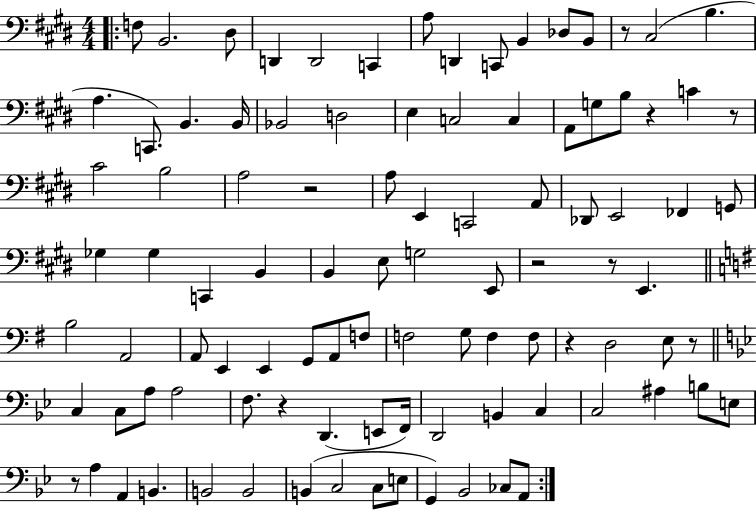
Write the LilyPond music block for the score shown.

{
  \clef bass
  \numericTimeSignature
  \time 4/4
  \key e \major
  \repeat volta 2 { \bar ".|:" f8 b,2. dis8 | d,4 d,2 c,4 | a8 d,4 c,8 b,4 des8 b,8 | r8 cis2( b4. | \break a4. c,8.) b,4. b,16 | bes,2 d2 | e4 c2 c4 | a,8 g8 b8 r4 c'4 r8 | \break cis'2 b2 | a2 r2 | a8 e,4 c,2 a,8 | des,8 e,2 fes,4 g,8 | \break ges4 ges4 c,4 b,4 | b,4 e8 g2 e,8 | r2 r8 e,4. | \bar "||" \break \key g \major b2 a,2 | a,8 e,4 e,4 g,8 a,8 f8 | f2 g8 f4 f8 | r4 d2 e8 r8 | \break \bar "||" \break \key bes \major c4 c8 a8 a2 | f8. r4 d,4.( e,8 f,16) | d,2 b,4 c4 | c2 ais4 b8 e8 | \break r8 a4 a,4 b,4. | b,2 b,2 | b,4( c2 c8 e8 | g,4) bes,2 ces8 a,8 | \break }
}